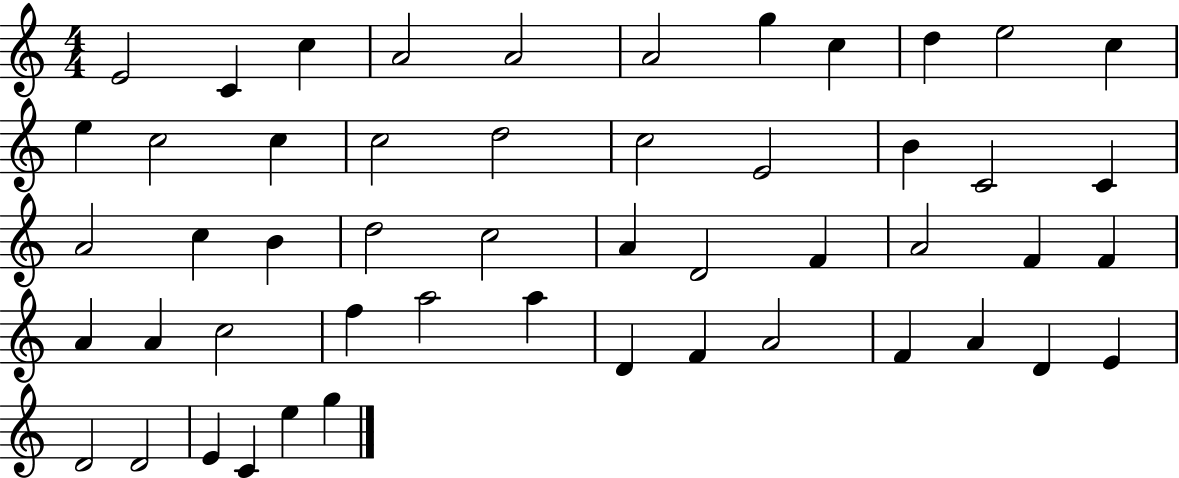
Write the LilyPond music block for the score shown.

{
  \clef treble
  \numericTimeSignature
  \time 4/4
  \key c \major
  e'2 c'4 c''4 | a'2 a'2 | a'2 g''4 c''4 | d''4 e''2 c''4 | \break e''4 c''2 c''4 | c''2 d''2 | c''2 e'2 | b'4 c'2 c'4 | \break a'2 c''4 b'4 | d''2 c''2 | a'4 d'2 f'4 | a'2 f'4 f'4 | \break a'4 a'4 c''2 | f''4 a''2 a''4 | d'4 f'4 a'2 | f'4 a'4 d'4 e'4 | \break d'2 d'2 | e'4 c'4 e''4 g''4 | \bar "|."
}